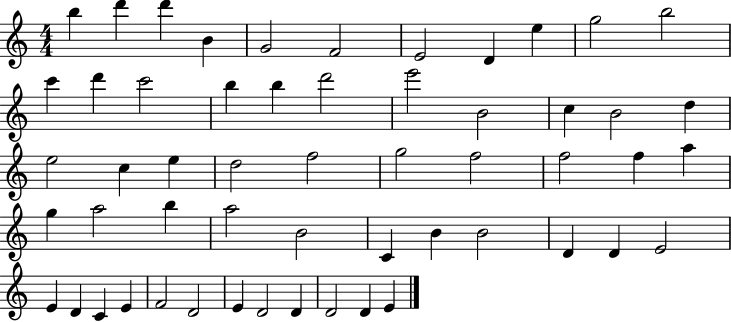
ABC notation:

X:1
T:
M:4/4
L:1/8
K:C
b2 d'2 d'2 B2 | G4 F4 | E4 D2 e2 | g4 b4 |
c'2 d'2 c'4 | b2 b2 d'4 | e'4 B4 | c2 B4 d2 |
e4 c2 e2 | d4 f4 | g4 f4 | f4 f2 a2 |
g2 a4 b2 | a4 B4 | C2 B2 B4 | D2 D2 E4 |
E2 D2 C2 E2 | F4 D4 | E2 D4 D2 | D4 D2 E2 |]